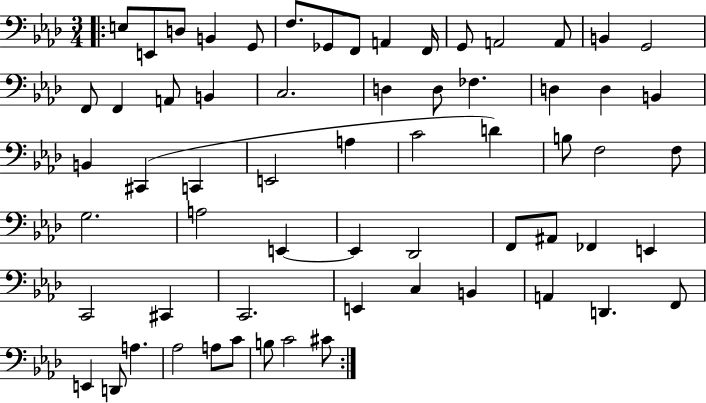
{
  \clef bass
  \numericTimeSignature
  \time 3/4
  \key aes \major
  \repeat volta 2 { \bar ".|:" e8 e,8 d8 b,4 g,8 | f8. ges,8 f,8 a,4 f,16 | g,8 a,2 a,8 | b,4 g,2 | \break f,8 f,4 a,8 b,4 | c2. | d4 d8 fes4. | d4 d4 b,4 | \break b,4 cis,4( c,4 | e,2 a4 | c'2 d'4) | b8 f2 f8 | \break g2. | a2 e,4~ | e,4 des,2 | f,8 ais,8 fes,4 e,4 | \break c,2 cis,4 | c,2. | e,4 c4 b,4 | a,4 d,4. f,8 | \break e,4 d,8 a4. | aes2 a8 c'8 | b8 c'2 cis'8 | }
}